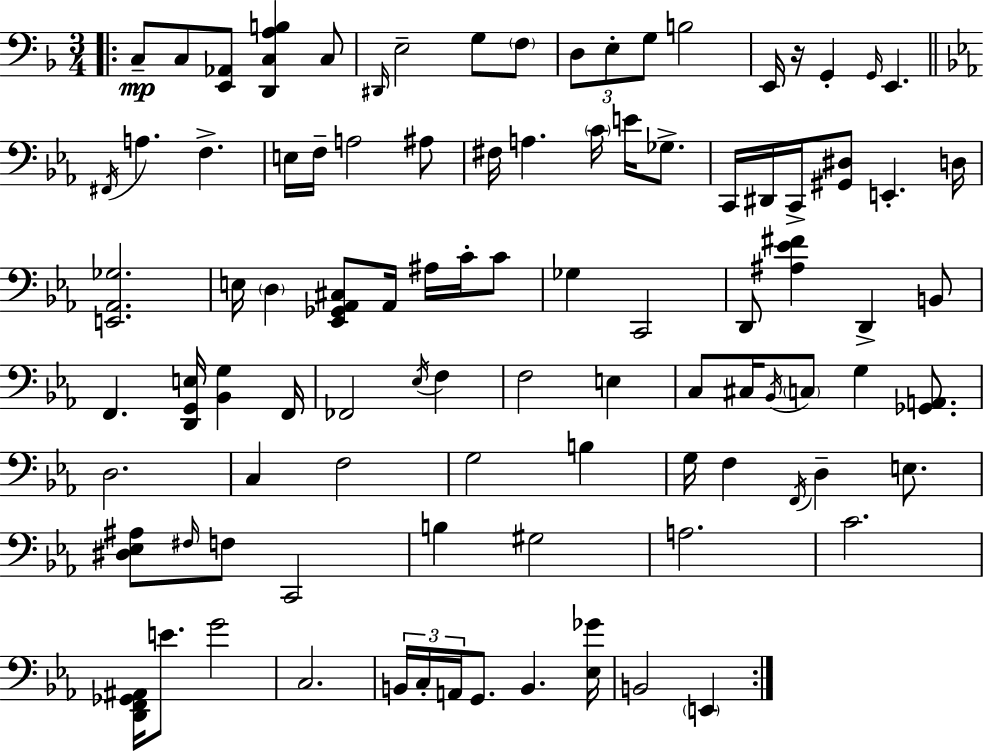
{
  \clef bass
  \numericTimeSignature
  \time 3/4
  \key f \major
  \repeat volta 2 { \bar ".|:" c8--\mp c8 <e, aes,>8 <d, c a b>4 c8 | \grace { dis,16 } e2-- g8 \parenthesize f8 | \tuplet 3/2 { d8 e8-. g8 } b2 | e,16 r16 g,4-. \grace { g,16 } e,4. | \break \bar "||" \break \key ees \major \acciaccatura { fis,16 } a4. f4.-> | e16 f16-- a2 ais8 | fis16 a4. \parenthesize c'16 e'16 ges8.-> | c,16 dis,16 c,16-> <gis, dis>8 e,4.-. d16 | \break <e, aes, ges>2. | e16 \parenthesize d4 <ees, ges, aes, cis>8 aes,16 ais16 c'16-. c'8 | ges4 c,2 | d,8 <ais ees' fis'>4 d,4-> b,8 | \break f,4. <d, g, e>16 <bes, g>4 f,16 | fes,2 \acciaccatura { ees16 } f4 | f2 e4 | c8 cis16 \acciaccatura { bes,16 } \parenthesize c8 g4 <ges, a,>8. | \break d2. | c4 f2 | g2 b4 | g16 f4 \acciaccatura { f,16 } d4-- e8. | \break <dis ees ais>8 \grace { fis16 } f8 c,2 | b4 gis2 | a2. | c'2. | \break <d, f, ges, ais,>16 e'8. g'2 | c2. | \tuplet 3/2 { b,16 c16-. a,16 } g,8. b,4. <ees ges'>16 | b,2 \parenthesize e,4 | \break }
}